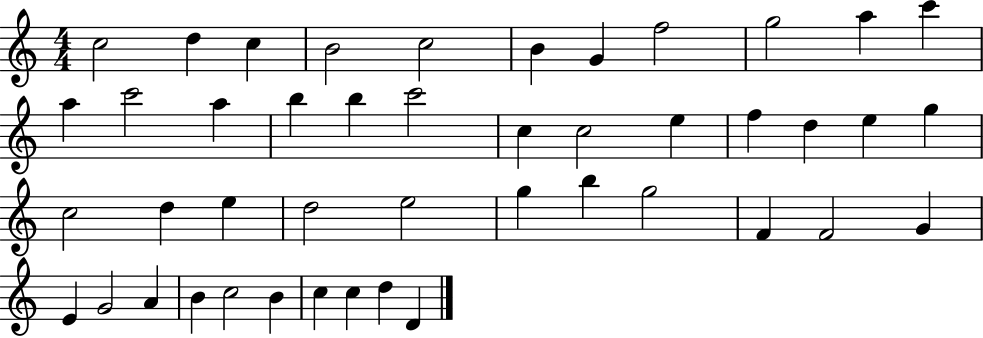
C5/h D5/q C5/q B4/h C5/h B4/q G4/q F5/h G5/h A5/q C6/q A5/q C6/h A5/q B5/q B5/q C6/h C5/q C5/h E5/q F5/q D5/q E5/q G5/q C5/h D5/q E5/q D5/h E5/h G5/q B5/q G5/h F4/q F4/h G4/q E4/q G4/h A4/q B4/q C5/h B4/q C5/q C5/q D5/q D4/q